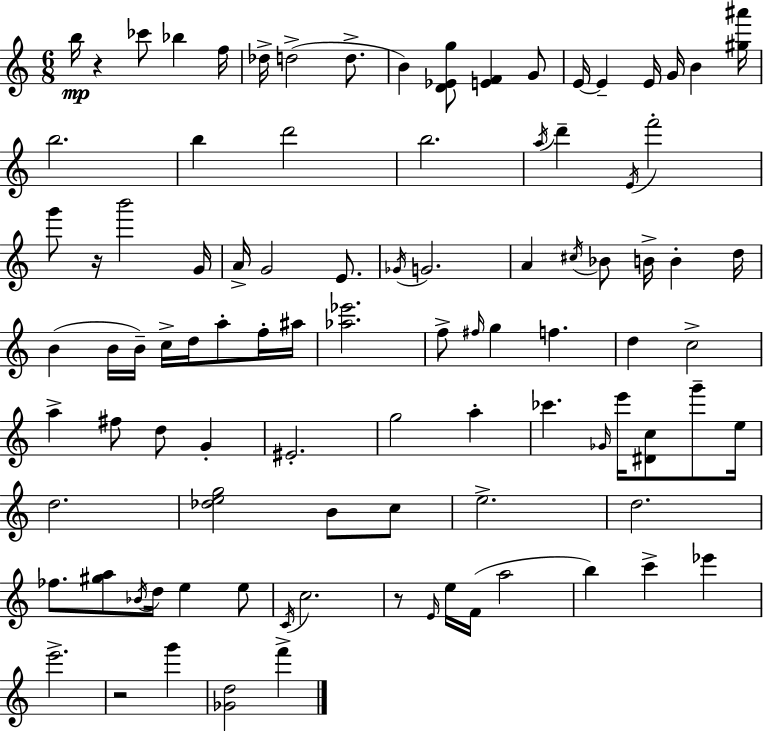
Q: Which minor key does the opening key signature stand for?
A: A minor